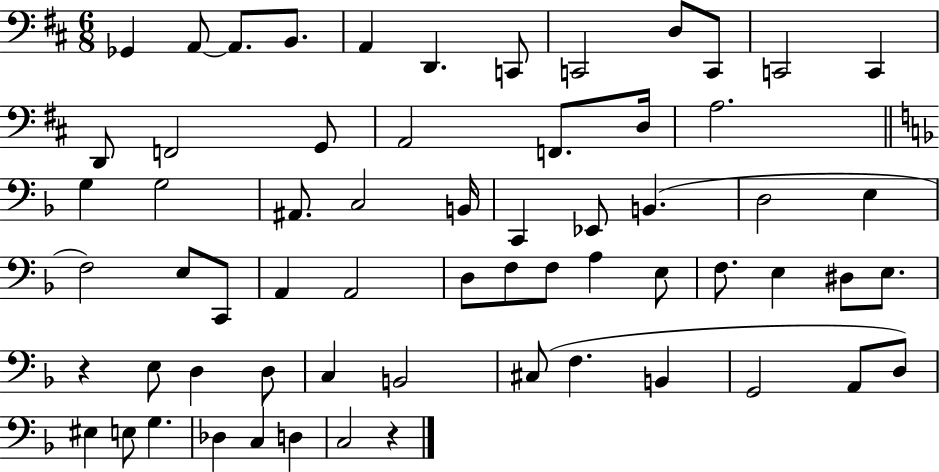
X:1
T:
M:6/8
L:1/8
K:D clef=bass
_G,,2 A,,- A,,3/2 B,,3/2 | A,,2 D,,3 =C,, | =C,,4 D, =C,, | =C,,4 =C,,2 |
D,, =F,,4 G,, | A,,4 =F,,3/2 D,/2 | A,6 ||
K:Dm clef=bass
G,2 G,4 | ^A,,3/2 C,4 =B,,/2 | C,,2 _E,, (=B,,3 | D,4 E,2 |
F,4) E, C,, | A,,2 A,,4 | D, F, F, A,2 E, | F,3/2 E,2 ^D, E,3/2 |
z2 E, D,2 D, | C,2 =B,,4 | (^C, F,3 =B,,2 | G,,4 A,, D,) |
^E,2 =E, G,3 | _D,2 C,2 =D,2 | C,4 z2 |]